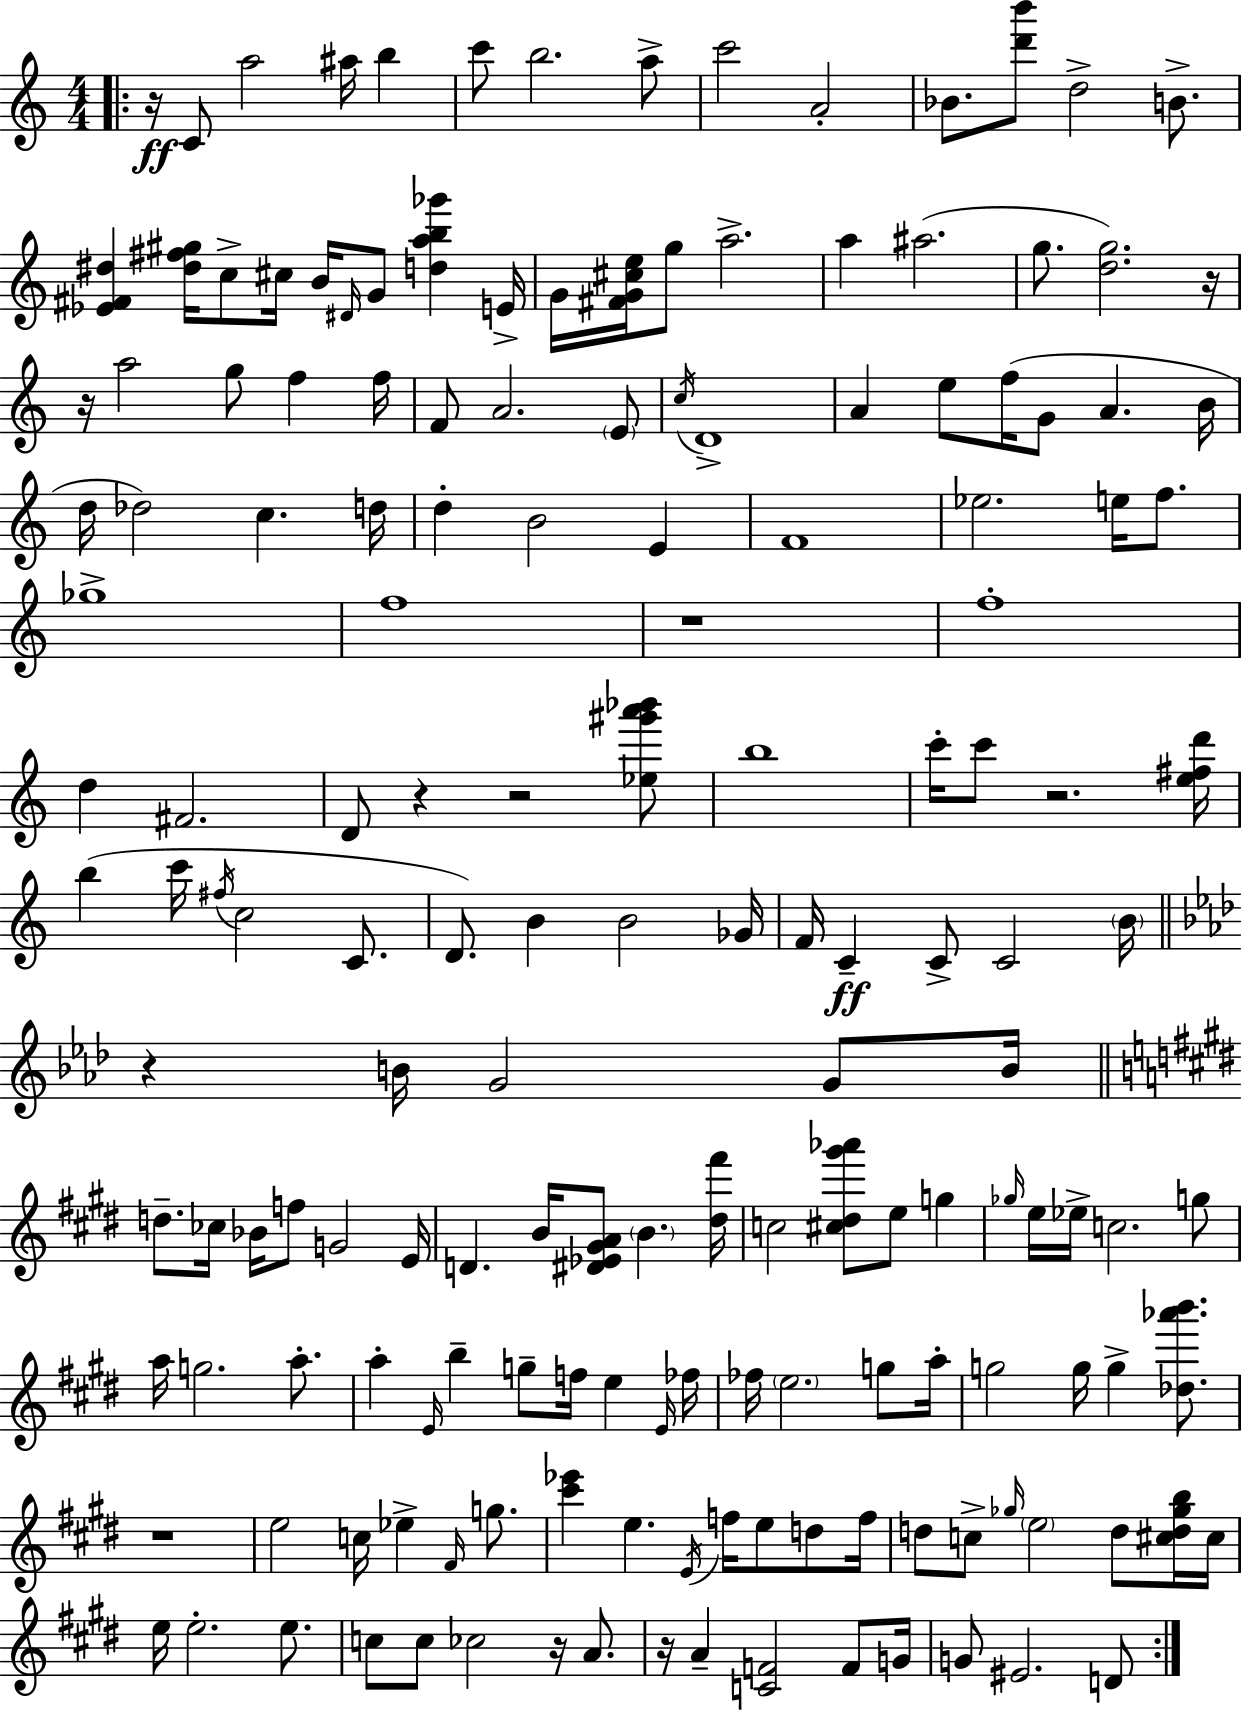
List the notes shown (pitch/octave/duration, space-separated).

R/s C4/e A5/h A#5/s B5/q C6/e B5/h. A5/e C6/h A4/h Bb4/e. [D6,B6]/e D5/h B4/e. [Eb4,F#4,D#5]/q [D#5,F#5,G#5]/s C5/e C#5/s B4/s {D#4/s} G4/e [D5,A5,B5,Gb6]/q E4/s G4/s [F#4,G4,C#5,E5]/s G5/e A5/h. A5/q A#5/h. G5/e. [D5,G5]/h. R/s R/s A5/h G5/e F5/q F5/s F4/e A4/h. E4/e {C5/s} D4/w A4/q E5/e F5/s G4/e A4/q. B4/s D5/s Db5/h C5/q. D5/s D5/q B4/h E4/q F4/w Eb5/h. E5/s F5/e. Gb5/w F5/w R/w F5/w D5/q F#4/h. D4/e R/q R/h [Eb5,G#6,A6,Bb6]/e B5/w C6/s C6/e R/h. [E5,F#5,D6]/s B5/q C6/s {F#5/s} C5/h C4/e. D4/e. B4/q B4/h Gb4/s F4/s C4/q C4/e C4/h B4/s R/q B4/s G4/h G4/e B4/s D5/e. Cb5/s Bb4/s F5/e G4/h E4/s D4/q. B4/s [D#4,Eb4,G#4,A4]/e B4/q. [D#5,F#6]/s C5/h [C#5,D#5,G#6,Ab6]/e E5/e G5/q {Gb5/s} E5/s Eb5/s C5/h. G5/e A5/s G5/h. A5/e. A5/q {E4/s} B5/q G5/e F5/s E5/q {E4/s} Fb5/s Fb5/s E5/h. G5/e A5/s G5/h G5/s G5/q [Db5,Ab6,B6]/e. R/w E5/h C5/s Eb5/q {F#4/s} G5/e. [C#6,Eb6]/q E5/q. {E4/s} F5/s E5/e D5/e F5/s D5/e C5/e {Gb5/s} E5/h D5/e [C#5,D5,Gb5,B5]/s C#5/s E5/s E5/h. E5/e. C5/e C5/e Cb5/h R/s A4/e. R/s A4/q [C4,F4]/h F4/e G4/s G4/e E#4/h. D4/e